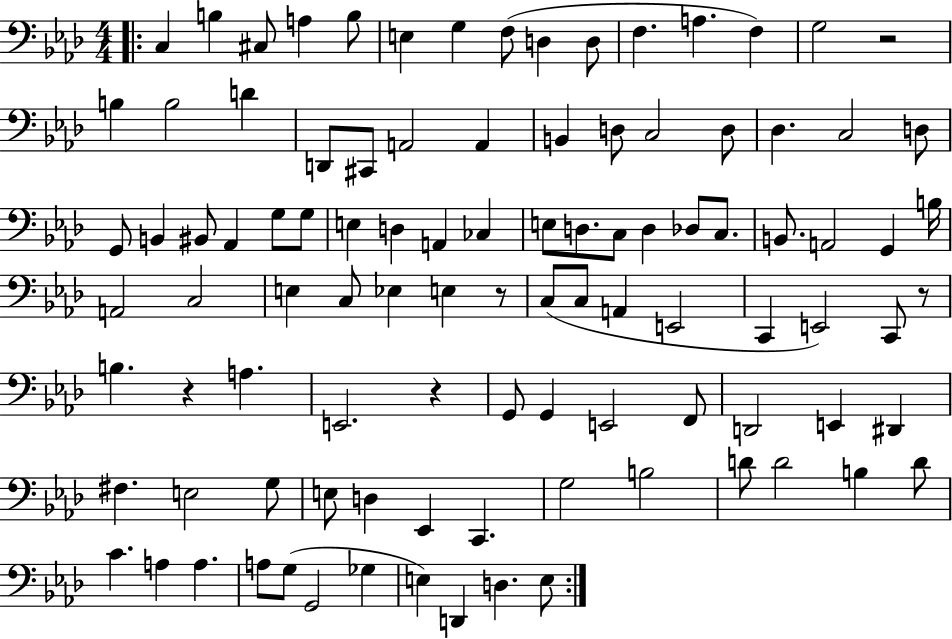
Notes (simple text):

C3/q B3/q C#3/e A3/q B3/e E3/q G3/q F3/e D3/q D3/e F3/q. A3/q. F3/q G3/h R/h B3/q B3/h D4/q D2/e C#2/e A2/h A2/q B2/q D3/e C3/h D3/e Db3/q. C3/h D3/e G2/e B2/q B#2/e Ab2/q G3/e G3/e E3/q D3/q A2/q Cb3/q E3/e D3/e. C3/e D3/q Db3/e C3/e. B2/e. A2/h G2/q B3/s A2/h C3/h E3/q C3/e Eb3/q E3/q R/e C3/e C3/e A2/q E2/h C2/q E2/h C2/e R/e B3/q. R/q A3/q. E2/h. R/q G2/e G2/q E2/h F2/e D2/h E2/q D#2/q F#3/q. E3/h G3/e E3/e D3/q Eb2/q C2/q. G3/h B3/h D4/e D4/h B3/q D4/e C4/q. A3/q A3/q. A3/e G3/e G2/h Gb3/q E3/q D2/q D3/q. E3/e